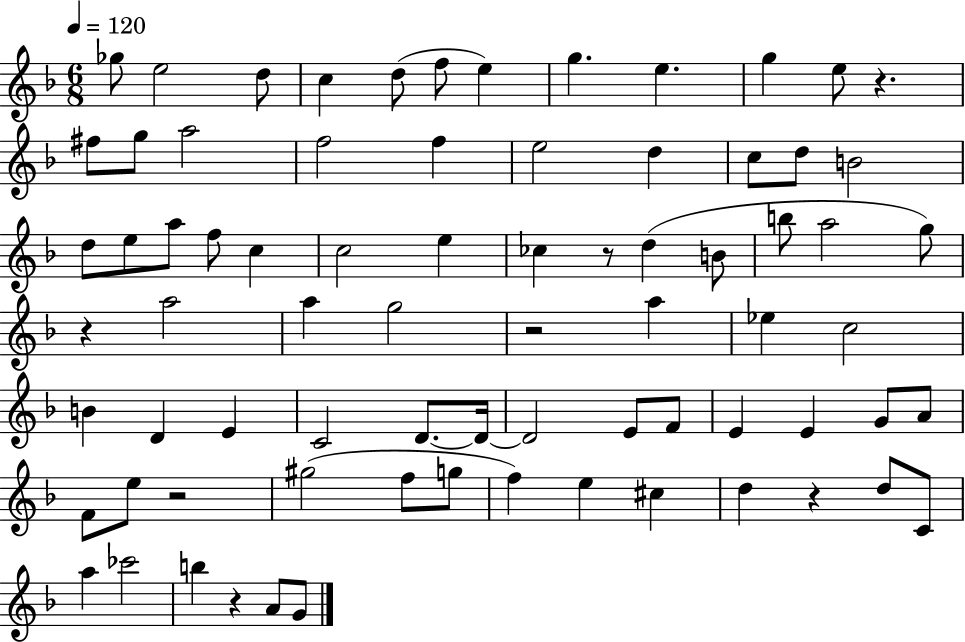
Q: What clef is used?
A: treble